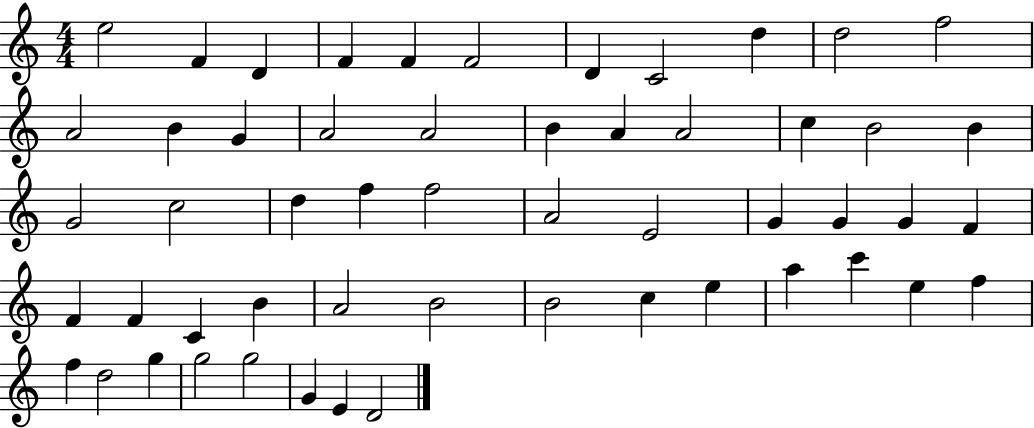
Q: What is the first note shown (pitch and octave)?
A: E5